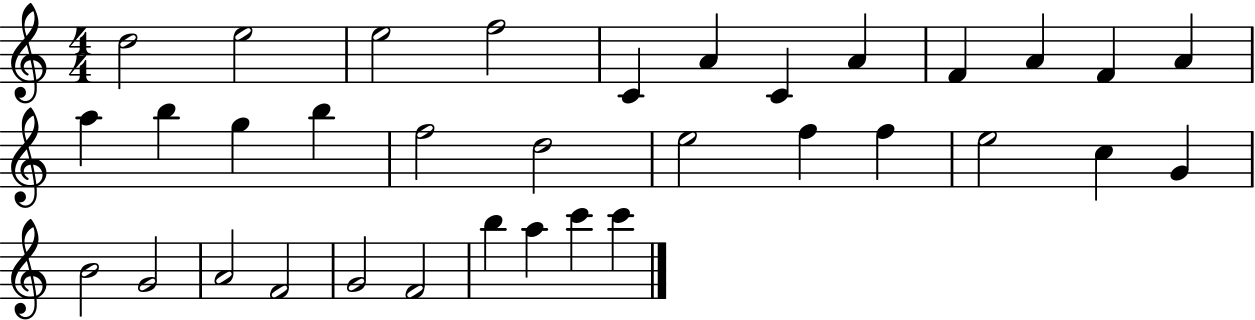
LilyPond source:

{
  \clef treble
  \numericTimeSignature
  \time 4/4
  \key c \major
  d''2 e''2 | e''2 f''2 | c'4 a'4 c'4 a'4 | f'4 a'4 f'4 a'4 | \break a''4 b''4 g''4 b''4 | f''2 d''2 | e''2 f''4 f''4 | e''2 c''4 g'4 | \break b'2 g'2 | a'2 f'2 | g'2 f'2 | b''4 a''4 c'''4 c'''4 | \break \bar "|."
}